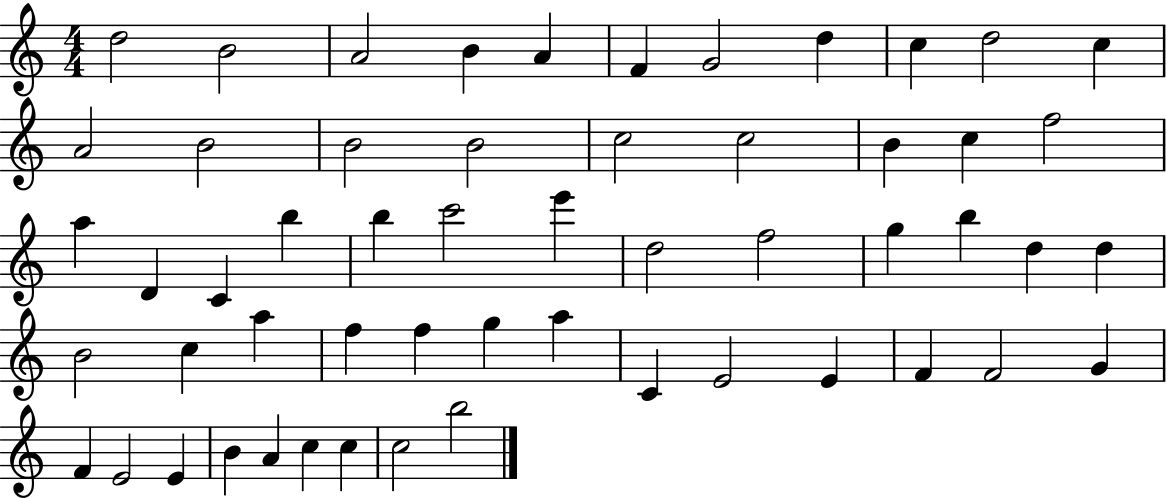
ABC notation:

X:1
T:
M:4/4
L:1/8
K:C
d4 B4 | A4 B2 A2 | F2 G4 d2 | c2 d4 c2 |
A4 B4 | B4 B4 | c4 c4 | B2 c2 f4 |
a2 D2 C2 b2 | b2 c'4 e'2 | d4 f4 | g2 b2 d2 d2 |
B4 c2 a2 | f2 f2 g2 a2 | C2 E4 E2 | F2 F4 G2 |
F2 E4 E2 | B2 A2 c2 c2 | c4 b4 |]